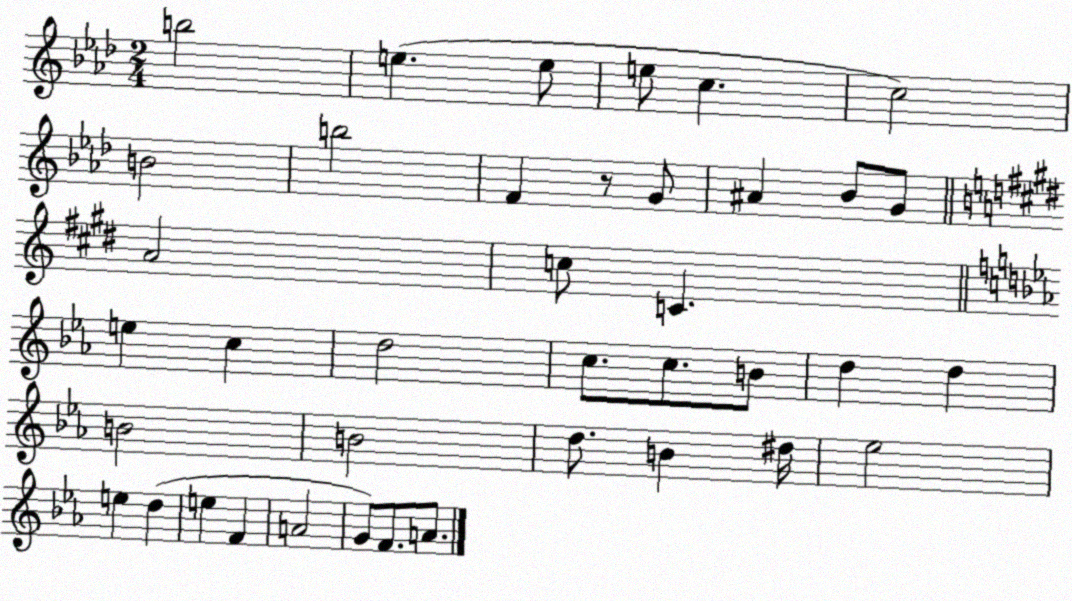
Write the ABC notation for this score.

X:1
T:
M:2/4
L:1/8
K:Ab
=b4 | (=e3 =e | =e c3 | c4) |
=B4 | =b4 | F2 z G | ^A2 B G ||
K:E
A4 | =c =C3 ||
K:Cm
=e2 c2 | d4 | c3/2 c3/2 =B | d2 d2 |
=B4 | =B4 | d3/2 =B2 ^d/2 | e4 |
=e2 (d2 | =e2 F2 | =A4 | G) F3/2 =A3/2 |]